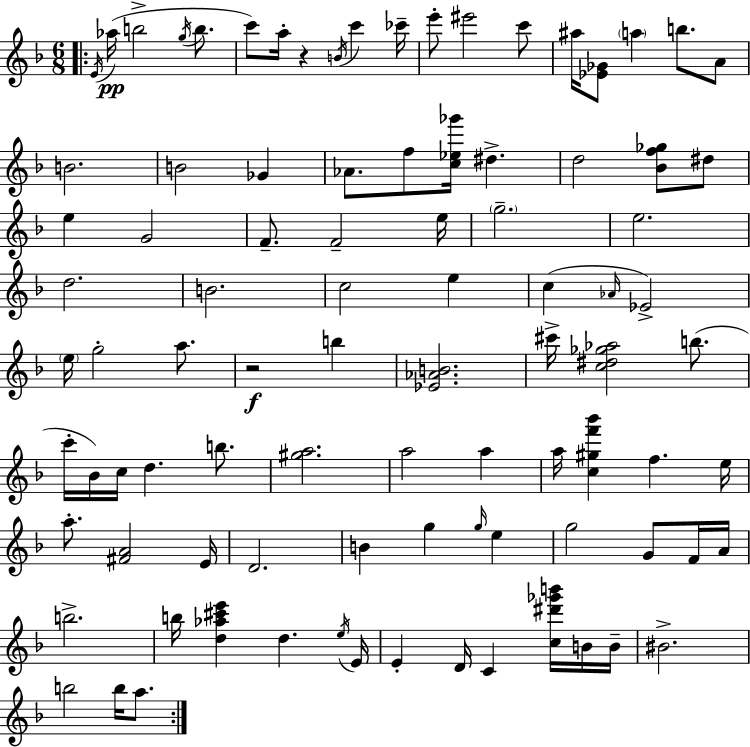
X:1
T:
M:6/8
L:1/8
K:Dm
|: {/E/2} (!pp!_a/2 !accent!=b4 {/g/2} =b3/2 | c') .a/2 z2 {/=B/2} c'2 !tenuto!_c'/2 | .e' ^e'4 c' | ^a/2 [_E_G] =a2 =b3/2 =A |
=B6 | =B4 _G2 | _A3/2 f [c_e_g']/2 !accent!^d3 | d4 [Bf_g] ^d |
e2 G4 | !tenuto!F3/2 !tenuto!F4 e/2 | !tenuto!g6 | e6 |
d6 | =B6 | c4 e2 | (c2 {_A/2} !accent!_E4) |
e/2 .g4 a3/2 | !f!z4 =b2 | [_E_A=B]6 | !accent!^c'/2 [=c^d_g_a]4 (=b3/2 |
.c'/2 B/2) c/2 d3 =b3/2 | [^ga]6 | a4 a2 | a/2 [c^gf'b']2 f3 e/2 |
.a3/2 [^FA]4 E/2 | D6 | =B2 g2 {g/2} e2 | g4 G F/2 A/2 |
!accent!=b6 | =b/2 [d_a^c'e']2 d3 {/e/2} E/2 | .E2 D/2 C2 [c^d'_g'=b']/2 =B/2 !tenuto!=B/2 | !accent!^B6 |
=b4 =b/2 a3/2 :|